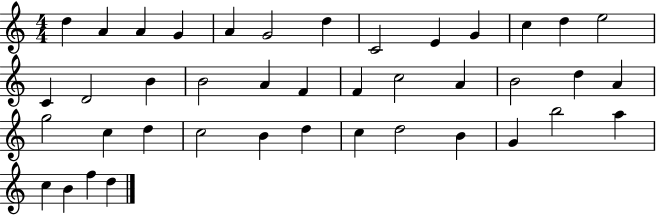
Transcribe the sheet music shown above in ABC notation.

X:1
T:
M:4/4
L:1/8
K:C
d2 A2 A2 G2 | A2 G4 d2 | C4 E2 G2 | c2 d2 e4 |
C2 D4 B2 | B4 A2 F2 | F2 c4 A2 | B4 d2 A2 |
g4 c2 d2 | c4 B2 d2 | c2 d4 B2 | G2 b4 a2 |
c2 B2 f2 d2 |]